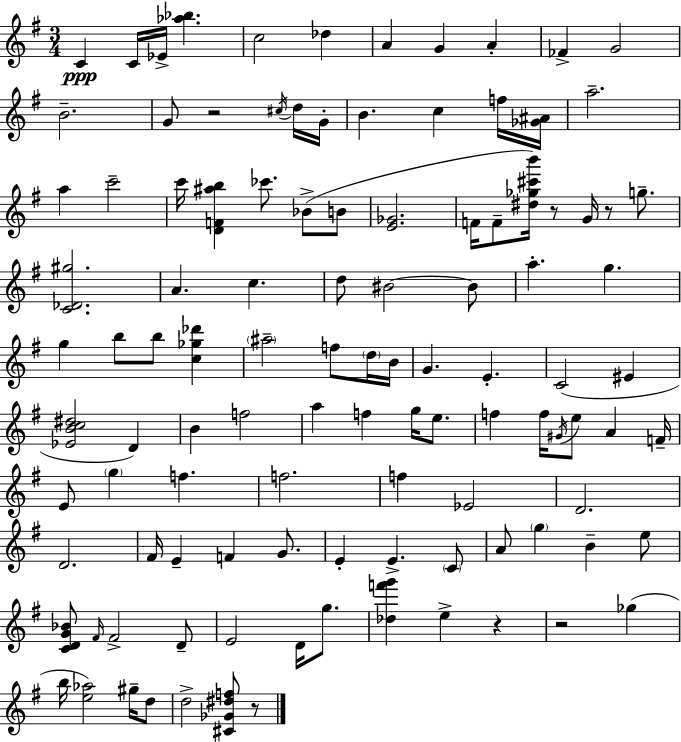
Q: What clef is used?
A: treble